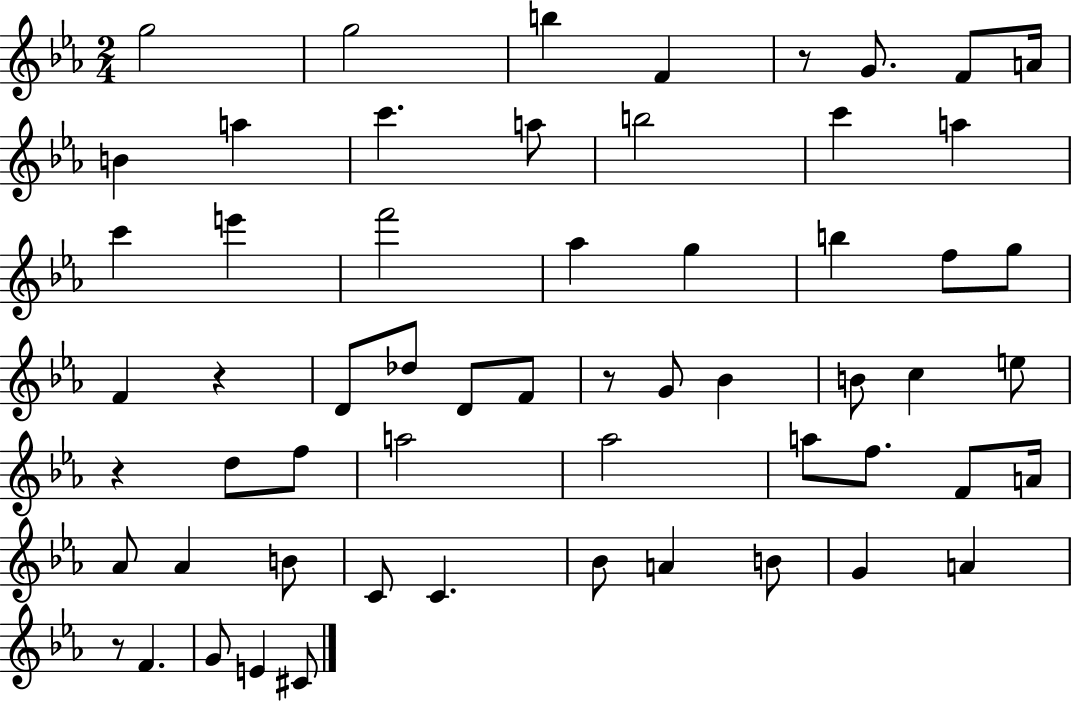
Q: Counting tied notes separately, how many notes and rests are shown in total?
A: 59